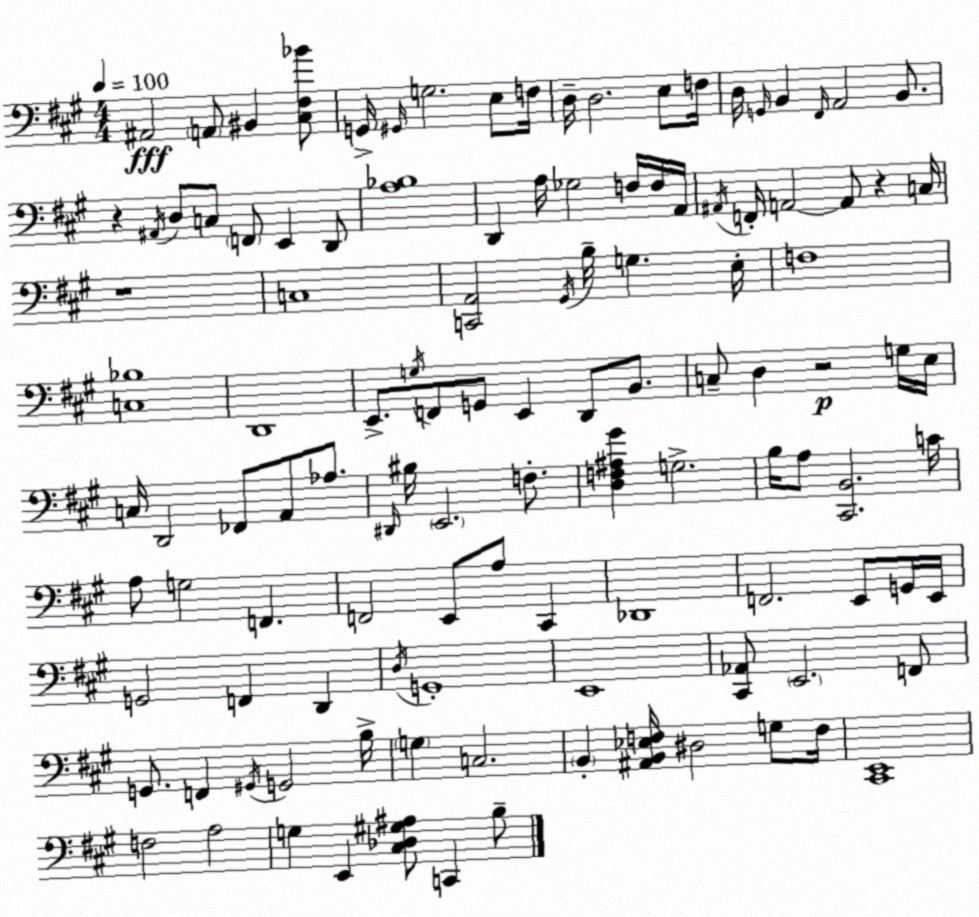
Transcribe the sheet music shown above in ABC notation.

X:1
T:
M:4/4
L:1/8
Q:1/4=100
K:A clef=bass
!fff!^A,,4 =A,, ^B,,2 [C,F,_B] | !accent!=G,,/2 {^G,,/2} =G,6 E, =F,/2 | !tenuto!D,/2 D,6 E, =F,/2 | D,/2 {=G,,/2} B,,2 {F,,/2} A,,4 B,,3/2 |
z2 {/^A,,/2} D, =C, =F,, E,,2 D,, | [A,_B,]8 | D,,2 A,/2 _G,4 =F,/2 =F,/2 A,,/2 | {/^A,,/2} .=F,,/2 =A,,4- =A,, z2 =C,/2 |
z8 | =C,8 | [=C,,A,,]4 {/G,,/2} !tenuto!B,/2 =G,3 .E,/2 | =F,8 |
[=C,_B,]8 | D,,8 | !accent!E,,3/2 {/=G,/2} =F,, =G,, E,,2 D,, B,,3/2 | !tenuto!=C, D,2 !p!z4 =G,/2 E,/2 |
=C,/2 D,,4 _F,, A,, _A,3/2 | {^D,,/2} ^B,/2 E,,6 .=F,3/2 | [D,=F,^A,G]2 !accent!=G,6 | B,/2 A, [C,,B,,]6 =C/2 |
A, =G,4 =F,,3 | =F,,4 E,, A, C,,2 | _D,,8 | =F,,6 E,, =G,,/2 E,,/2 |
=G,,4 =F,,2 D,,2 | {/D,/2} .=G,,8 | E,,8 | [C,,_A,,] E,,6 =F,, |
=G,,3/2 =F,,2 {/^G,,/2} =G,,4 !accent!B,/2 | =G,2 =C,6 | .B,,2 [^A,,B,,_E,=F,]/2 ^D,4 =G, =F,/2 | [C,,E,,]8 |
=F,4 A,4 | =G,2 E,,2 [C,_D,^G,^A,] =C,,2 !tenuto!B, |]